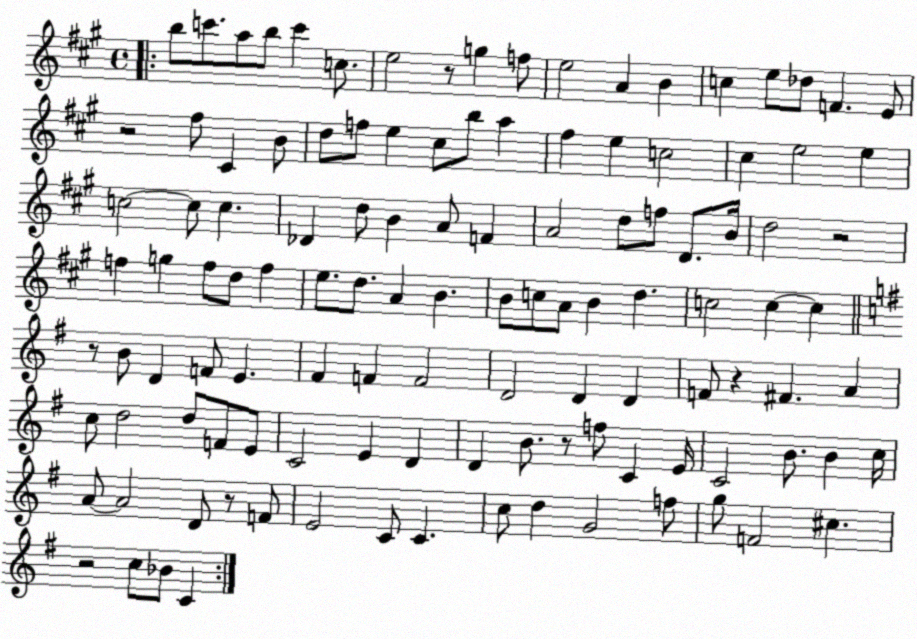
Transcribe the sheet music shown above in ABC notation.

X:1
T:
M:C
L:1/8
K:A
|: b =c'3/2 a b =c'2 =c3/2 | e4 z =g2 =f | e4 A2 B2 | =c2 e _d =F3 E |
z4 f C2 B | d =f e2 c b a2 | f2 e2 =c4 | c2 e4 e2 |
=c4- =c =c3 | _D2 =d B2 A =F2 | A4 d =f D3/2 B/2 | d4 z4 |
=f2 =g2 =f d =f2 | e3/2 d3/2 A2 B3 | B =c A B2 d3 | =c4 =c2- =c2 ||
K:G
z B D2 =F E3 | F2 =F2 =F4 | D4 D2 D2 | =F z2 ^F3 A2 |
c d4 d =F E | C4 E2 D2 | D2 B3/2 z =f C2 E/2 | C4 B3/2 B2 c/2 |
A- A4 D z =F | E4 C C3 | c d2 G4 =f | g =F4 ^c3 |
z4 c _B C2 :|